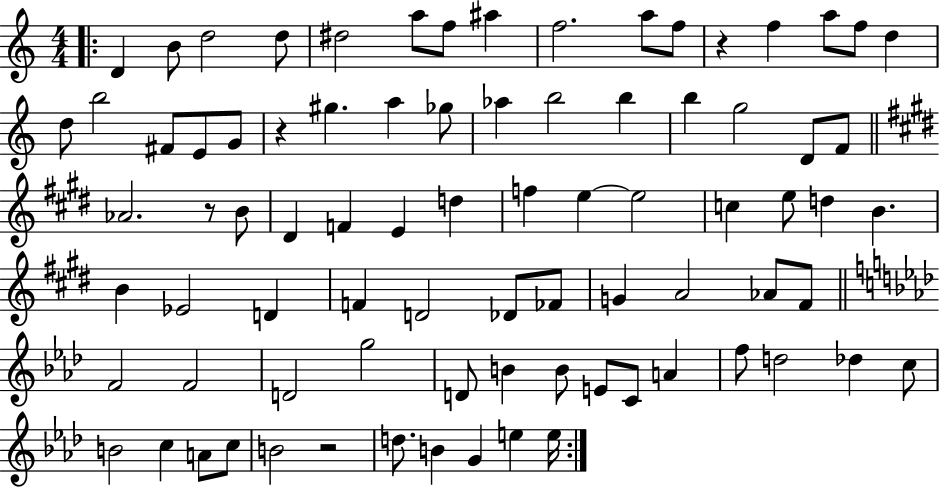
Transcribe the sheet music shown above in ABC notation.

X:1
T:
M:4/4
L:1/8
K:C
|: D2 B d4 d | ^d4 a f ^a2 | f6 a f | z2 f2 a f d2 |
d b4 ^F E G | z2 ^g3 a2 _g | _a2 b4 b2 | b2 g4 D F ||
K:E
_A6 z B | D2 =F2 E2 =d2 | =f2 e2- e4 | =c2 e =d2 B3 |
B2 _E4 =D2 | =F2 =D4 _D _F | =G2 A4 _A F ||
K:Ab
F4 F4 | =D4 g4 | =D =B2 =B =E C =A2 | f =d4 _d2 c |
=B4 c2 =A c | =B4 z4 | =d3/2 =B2 G2 =e2 =e/2 :|